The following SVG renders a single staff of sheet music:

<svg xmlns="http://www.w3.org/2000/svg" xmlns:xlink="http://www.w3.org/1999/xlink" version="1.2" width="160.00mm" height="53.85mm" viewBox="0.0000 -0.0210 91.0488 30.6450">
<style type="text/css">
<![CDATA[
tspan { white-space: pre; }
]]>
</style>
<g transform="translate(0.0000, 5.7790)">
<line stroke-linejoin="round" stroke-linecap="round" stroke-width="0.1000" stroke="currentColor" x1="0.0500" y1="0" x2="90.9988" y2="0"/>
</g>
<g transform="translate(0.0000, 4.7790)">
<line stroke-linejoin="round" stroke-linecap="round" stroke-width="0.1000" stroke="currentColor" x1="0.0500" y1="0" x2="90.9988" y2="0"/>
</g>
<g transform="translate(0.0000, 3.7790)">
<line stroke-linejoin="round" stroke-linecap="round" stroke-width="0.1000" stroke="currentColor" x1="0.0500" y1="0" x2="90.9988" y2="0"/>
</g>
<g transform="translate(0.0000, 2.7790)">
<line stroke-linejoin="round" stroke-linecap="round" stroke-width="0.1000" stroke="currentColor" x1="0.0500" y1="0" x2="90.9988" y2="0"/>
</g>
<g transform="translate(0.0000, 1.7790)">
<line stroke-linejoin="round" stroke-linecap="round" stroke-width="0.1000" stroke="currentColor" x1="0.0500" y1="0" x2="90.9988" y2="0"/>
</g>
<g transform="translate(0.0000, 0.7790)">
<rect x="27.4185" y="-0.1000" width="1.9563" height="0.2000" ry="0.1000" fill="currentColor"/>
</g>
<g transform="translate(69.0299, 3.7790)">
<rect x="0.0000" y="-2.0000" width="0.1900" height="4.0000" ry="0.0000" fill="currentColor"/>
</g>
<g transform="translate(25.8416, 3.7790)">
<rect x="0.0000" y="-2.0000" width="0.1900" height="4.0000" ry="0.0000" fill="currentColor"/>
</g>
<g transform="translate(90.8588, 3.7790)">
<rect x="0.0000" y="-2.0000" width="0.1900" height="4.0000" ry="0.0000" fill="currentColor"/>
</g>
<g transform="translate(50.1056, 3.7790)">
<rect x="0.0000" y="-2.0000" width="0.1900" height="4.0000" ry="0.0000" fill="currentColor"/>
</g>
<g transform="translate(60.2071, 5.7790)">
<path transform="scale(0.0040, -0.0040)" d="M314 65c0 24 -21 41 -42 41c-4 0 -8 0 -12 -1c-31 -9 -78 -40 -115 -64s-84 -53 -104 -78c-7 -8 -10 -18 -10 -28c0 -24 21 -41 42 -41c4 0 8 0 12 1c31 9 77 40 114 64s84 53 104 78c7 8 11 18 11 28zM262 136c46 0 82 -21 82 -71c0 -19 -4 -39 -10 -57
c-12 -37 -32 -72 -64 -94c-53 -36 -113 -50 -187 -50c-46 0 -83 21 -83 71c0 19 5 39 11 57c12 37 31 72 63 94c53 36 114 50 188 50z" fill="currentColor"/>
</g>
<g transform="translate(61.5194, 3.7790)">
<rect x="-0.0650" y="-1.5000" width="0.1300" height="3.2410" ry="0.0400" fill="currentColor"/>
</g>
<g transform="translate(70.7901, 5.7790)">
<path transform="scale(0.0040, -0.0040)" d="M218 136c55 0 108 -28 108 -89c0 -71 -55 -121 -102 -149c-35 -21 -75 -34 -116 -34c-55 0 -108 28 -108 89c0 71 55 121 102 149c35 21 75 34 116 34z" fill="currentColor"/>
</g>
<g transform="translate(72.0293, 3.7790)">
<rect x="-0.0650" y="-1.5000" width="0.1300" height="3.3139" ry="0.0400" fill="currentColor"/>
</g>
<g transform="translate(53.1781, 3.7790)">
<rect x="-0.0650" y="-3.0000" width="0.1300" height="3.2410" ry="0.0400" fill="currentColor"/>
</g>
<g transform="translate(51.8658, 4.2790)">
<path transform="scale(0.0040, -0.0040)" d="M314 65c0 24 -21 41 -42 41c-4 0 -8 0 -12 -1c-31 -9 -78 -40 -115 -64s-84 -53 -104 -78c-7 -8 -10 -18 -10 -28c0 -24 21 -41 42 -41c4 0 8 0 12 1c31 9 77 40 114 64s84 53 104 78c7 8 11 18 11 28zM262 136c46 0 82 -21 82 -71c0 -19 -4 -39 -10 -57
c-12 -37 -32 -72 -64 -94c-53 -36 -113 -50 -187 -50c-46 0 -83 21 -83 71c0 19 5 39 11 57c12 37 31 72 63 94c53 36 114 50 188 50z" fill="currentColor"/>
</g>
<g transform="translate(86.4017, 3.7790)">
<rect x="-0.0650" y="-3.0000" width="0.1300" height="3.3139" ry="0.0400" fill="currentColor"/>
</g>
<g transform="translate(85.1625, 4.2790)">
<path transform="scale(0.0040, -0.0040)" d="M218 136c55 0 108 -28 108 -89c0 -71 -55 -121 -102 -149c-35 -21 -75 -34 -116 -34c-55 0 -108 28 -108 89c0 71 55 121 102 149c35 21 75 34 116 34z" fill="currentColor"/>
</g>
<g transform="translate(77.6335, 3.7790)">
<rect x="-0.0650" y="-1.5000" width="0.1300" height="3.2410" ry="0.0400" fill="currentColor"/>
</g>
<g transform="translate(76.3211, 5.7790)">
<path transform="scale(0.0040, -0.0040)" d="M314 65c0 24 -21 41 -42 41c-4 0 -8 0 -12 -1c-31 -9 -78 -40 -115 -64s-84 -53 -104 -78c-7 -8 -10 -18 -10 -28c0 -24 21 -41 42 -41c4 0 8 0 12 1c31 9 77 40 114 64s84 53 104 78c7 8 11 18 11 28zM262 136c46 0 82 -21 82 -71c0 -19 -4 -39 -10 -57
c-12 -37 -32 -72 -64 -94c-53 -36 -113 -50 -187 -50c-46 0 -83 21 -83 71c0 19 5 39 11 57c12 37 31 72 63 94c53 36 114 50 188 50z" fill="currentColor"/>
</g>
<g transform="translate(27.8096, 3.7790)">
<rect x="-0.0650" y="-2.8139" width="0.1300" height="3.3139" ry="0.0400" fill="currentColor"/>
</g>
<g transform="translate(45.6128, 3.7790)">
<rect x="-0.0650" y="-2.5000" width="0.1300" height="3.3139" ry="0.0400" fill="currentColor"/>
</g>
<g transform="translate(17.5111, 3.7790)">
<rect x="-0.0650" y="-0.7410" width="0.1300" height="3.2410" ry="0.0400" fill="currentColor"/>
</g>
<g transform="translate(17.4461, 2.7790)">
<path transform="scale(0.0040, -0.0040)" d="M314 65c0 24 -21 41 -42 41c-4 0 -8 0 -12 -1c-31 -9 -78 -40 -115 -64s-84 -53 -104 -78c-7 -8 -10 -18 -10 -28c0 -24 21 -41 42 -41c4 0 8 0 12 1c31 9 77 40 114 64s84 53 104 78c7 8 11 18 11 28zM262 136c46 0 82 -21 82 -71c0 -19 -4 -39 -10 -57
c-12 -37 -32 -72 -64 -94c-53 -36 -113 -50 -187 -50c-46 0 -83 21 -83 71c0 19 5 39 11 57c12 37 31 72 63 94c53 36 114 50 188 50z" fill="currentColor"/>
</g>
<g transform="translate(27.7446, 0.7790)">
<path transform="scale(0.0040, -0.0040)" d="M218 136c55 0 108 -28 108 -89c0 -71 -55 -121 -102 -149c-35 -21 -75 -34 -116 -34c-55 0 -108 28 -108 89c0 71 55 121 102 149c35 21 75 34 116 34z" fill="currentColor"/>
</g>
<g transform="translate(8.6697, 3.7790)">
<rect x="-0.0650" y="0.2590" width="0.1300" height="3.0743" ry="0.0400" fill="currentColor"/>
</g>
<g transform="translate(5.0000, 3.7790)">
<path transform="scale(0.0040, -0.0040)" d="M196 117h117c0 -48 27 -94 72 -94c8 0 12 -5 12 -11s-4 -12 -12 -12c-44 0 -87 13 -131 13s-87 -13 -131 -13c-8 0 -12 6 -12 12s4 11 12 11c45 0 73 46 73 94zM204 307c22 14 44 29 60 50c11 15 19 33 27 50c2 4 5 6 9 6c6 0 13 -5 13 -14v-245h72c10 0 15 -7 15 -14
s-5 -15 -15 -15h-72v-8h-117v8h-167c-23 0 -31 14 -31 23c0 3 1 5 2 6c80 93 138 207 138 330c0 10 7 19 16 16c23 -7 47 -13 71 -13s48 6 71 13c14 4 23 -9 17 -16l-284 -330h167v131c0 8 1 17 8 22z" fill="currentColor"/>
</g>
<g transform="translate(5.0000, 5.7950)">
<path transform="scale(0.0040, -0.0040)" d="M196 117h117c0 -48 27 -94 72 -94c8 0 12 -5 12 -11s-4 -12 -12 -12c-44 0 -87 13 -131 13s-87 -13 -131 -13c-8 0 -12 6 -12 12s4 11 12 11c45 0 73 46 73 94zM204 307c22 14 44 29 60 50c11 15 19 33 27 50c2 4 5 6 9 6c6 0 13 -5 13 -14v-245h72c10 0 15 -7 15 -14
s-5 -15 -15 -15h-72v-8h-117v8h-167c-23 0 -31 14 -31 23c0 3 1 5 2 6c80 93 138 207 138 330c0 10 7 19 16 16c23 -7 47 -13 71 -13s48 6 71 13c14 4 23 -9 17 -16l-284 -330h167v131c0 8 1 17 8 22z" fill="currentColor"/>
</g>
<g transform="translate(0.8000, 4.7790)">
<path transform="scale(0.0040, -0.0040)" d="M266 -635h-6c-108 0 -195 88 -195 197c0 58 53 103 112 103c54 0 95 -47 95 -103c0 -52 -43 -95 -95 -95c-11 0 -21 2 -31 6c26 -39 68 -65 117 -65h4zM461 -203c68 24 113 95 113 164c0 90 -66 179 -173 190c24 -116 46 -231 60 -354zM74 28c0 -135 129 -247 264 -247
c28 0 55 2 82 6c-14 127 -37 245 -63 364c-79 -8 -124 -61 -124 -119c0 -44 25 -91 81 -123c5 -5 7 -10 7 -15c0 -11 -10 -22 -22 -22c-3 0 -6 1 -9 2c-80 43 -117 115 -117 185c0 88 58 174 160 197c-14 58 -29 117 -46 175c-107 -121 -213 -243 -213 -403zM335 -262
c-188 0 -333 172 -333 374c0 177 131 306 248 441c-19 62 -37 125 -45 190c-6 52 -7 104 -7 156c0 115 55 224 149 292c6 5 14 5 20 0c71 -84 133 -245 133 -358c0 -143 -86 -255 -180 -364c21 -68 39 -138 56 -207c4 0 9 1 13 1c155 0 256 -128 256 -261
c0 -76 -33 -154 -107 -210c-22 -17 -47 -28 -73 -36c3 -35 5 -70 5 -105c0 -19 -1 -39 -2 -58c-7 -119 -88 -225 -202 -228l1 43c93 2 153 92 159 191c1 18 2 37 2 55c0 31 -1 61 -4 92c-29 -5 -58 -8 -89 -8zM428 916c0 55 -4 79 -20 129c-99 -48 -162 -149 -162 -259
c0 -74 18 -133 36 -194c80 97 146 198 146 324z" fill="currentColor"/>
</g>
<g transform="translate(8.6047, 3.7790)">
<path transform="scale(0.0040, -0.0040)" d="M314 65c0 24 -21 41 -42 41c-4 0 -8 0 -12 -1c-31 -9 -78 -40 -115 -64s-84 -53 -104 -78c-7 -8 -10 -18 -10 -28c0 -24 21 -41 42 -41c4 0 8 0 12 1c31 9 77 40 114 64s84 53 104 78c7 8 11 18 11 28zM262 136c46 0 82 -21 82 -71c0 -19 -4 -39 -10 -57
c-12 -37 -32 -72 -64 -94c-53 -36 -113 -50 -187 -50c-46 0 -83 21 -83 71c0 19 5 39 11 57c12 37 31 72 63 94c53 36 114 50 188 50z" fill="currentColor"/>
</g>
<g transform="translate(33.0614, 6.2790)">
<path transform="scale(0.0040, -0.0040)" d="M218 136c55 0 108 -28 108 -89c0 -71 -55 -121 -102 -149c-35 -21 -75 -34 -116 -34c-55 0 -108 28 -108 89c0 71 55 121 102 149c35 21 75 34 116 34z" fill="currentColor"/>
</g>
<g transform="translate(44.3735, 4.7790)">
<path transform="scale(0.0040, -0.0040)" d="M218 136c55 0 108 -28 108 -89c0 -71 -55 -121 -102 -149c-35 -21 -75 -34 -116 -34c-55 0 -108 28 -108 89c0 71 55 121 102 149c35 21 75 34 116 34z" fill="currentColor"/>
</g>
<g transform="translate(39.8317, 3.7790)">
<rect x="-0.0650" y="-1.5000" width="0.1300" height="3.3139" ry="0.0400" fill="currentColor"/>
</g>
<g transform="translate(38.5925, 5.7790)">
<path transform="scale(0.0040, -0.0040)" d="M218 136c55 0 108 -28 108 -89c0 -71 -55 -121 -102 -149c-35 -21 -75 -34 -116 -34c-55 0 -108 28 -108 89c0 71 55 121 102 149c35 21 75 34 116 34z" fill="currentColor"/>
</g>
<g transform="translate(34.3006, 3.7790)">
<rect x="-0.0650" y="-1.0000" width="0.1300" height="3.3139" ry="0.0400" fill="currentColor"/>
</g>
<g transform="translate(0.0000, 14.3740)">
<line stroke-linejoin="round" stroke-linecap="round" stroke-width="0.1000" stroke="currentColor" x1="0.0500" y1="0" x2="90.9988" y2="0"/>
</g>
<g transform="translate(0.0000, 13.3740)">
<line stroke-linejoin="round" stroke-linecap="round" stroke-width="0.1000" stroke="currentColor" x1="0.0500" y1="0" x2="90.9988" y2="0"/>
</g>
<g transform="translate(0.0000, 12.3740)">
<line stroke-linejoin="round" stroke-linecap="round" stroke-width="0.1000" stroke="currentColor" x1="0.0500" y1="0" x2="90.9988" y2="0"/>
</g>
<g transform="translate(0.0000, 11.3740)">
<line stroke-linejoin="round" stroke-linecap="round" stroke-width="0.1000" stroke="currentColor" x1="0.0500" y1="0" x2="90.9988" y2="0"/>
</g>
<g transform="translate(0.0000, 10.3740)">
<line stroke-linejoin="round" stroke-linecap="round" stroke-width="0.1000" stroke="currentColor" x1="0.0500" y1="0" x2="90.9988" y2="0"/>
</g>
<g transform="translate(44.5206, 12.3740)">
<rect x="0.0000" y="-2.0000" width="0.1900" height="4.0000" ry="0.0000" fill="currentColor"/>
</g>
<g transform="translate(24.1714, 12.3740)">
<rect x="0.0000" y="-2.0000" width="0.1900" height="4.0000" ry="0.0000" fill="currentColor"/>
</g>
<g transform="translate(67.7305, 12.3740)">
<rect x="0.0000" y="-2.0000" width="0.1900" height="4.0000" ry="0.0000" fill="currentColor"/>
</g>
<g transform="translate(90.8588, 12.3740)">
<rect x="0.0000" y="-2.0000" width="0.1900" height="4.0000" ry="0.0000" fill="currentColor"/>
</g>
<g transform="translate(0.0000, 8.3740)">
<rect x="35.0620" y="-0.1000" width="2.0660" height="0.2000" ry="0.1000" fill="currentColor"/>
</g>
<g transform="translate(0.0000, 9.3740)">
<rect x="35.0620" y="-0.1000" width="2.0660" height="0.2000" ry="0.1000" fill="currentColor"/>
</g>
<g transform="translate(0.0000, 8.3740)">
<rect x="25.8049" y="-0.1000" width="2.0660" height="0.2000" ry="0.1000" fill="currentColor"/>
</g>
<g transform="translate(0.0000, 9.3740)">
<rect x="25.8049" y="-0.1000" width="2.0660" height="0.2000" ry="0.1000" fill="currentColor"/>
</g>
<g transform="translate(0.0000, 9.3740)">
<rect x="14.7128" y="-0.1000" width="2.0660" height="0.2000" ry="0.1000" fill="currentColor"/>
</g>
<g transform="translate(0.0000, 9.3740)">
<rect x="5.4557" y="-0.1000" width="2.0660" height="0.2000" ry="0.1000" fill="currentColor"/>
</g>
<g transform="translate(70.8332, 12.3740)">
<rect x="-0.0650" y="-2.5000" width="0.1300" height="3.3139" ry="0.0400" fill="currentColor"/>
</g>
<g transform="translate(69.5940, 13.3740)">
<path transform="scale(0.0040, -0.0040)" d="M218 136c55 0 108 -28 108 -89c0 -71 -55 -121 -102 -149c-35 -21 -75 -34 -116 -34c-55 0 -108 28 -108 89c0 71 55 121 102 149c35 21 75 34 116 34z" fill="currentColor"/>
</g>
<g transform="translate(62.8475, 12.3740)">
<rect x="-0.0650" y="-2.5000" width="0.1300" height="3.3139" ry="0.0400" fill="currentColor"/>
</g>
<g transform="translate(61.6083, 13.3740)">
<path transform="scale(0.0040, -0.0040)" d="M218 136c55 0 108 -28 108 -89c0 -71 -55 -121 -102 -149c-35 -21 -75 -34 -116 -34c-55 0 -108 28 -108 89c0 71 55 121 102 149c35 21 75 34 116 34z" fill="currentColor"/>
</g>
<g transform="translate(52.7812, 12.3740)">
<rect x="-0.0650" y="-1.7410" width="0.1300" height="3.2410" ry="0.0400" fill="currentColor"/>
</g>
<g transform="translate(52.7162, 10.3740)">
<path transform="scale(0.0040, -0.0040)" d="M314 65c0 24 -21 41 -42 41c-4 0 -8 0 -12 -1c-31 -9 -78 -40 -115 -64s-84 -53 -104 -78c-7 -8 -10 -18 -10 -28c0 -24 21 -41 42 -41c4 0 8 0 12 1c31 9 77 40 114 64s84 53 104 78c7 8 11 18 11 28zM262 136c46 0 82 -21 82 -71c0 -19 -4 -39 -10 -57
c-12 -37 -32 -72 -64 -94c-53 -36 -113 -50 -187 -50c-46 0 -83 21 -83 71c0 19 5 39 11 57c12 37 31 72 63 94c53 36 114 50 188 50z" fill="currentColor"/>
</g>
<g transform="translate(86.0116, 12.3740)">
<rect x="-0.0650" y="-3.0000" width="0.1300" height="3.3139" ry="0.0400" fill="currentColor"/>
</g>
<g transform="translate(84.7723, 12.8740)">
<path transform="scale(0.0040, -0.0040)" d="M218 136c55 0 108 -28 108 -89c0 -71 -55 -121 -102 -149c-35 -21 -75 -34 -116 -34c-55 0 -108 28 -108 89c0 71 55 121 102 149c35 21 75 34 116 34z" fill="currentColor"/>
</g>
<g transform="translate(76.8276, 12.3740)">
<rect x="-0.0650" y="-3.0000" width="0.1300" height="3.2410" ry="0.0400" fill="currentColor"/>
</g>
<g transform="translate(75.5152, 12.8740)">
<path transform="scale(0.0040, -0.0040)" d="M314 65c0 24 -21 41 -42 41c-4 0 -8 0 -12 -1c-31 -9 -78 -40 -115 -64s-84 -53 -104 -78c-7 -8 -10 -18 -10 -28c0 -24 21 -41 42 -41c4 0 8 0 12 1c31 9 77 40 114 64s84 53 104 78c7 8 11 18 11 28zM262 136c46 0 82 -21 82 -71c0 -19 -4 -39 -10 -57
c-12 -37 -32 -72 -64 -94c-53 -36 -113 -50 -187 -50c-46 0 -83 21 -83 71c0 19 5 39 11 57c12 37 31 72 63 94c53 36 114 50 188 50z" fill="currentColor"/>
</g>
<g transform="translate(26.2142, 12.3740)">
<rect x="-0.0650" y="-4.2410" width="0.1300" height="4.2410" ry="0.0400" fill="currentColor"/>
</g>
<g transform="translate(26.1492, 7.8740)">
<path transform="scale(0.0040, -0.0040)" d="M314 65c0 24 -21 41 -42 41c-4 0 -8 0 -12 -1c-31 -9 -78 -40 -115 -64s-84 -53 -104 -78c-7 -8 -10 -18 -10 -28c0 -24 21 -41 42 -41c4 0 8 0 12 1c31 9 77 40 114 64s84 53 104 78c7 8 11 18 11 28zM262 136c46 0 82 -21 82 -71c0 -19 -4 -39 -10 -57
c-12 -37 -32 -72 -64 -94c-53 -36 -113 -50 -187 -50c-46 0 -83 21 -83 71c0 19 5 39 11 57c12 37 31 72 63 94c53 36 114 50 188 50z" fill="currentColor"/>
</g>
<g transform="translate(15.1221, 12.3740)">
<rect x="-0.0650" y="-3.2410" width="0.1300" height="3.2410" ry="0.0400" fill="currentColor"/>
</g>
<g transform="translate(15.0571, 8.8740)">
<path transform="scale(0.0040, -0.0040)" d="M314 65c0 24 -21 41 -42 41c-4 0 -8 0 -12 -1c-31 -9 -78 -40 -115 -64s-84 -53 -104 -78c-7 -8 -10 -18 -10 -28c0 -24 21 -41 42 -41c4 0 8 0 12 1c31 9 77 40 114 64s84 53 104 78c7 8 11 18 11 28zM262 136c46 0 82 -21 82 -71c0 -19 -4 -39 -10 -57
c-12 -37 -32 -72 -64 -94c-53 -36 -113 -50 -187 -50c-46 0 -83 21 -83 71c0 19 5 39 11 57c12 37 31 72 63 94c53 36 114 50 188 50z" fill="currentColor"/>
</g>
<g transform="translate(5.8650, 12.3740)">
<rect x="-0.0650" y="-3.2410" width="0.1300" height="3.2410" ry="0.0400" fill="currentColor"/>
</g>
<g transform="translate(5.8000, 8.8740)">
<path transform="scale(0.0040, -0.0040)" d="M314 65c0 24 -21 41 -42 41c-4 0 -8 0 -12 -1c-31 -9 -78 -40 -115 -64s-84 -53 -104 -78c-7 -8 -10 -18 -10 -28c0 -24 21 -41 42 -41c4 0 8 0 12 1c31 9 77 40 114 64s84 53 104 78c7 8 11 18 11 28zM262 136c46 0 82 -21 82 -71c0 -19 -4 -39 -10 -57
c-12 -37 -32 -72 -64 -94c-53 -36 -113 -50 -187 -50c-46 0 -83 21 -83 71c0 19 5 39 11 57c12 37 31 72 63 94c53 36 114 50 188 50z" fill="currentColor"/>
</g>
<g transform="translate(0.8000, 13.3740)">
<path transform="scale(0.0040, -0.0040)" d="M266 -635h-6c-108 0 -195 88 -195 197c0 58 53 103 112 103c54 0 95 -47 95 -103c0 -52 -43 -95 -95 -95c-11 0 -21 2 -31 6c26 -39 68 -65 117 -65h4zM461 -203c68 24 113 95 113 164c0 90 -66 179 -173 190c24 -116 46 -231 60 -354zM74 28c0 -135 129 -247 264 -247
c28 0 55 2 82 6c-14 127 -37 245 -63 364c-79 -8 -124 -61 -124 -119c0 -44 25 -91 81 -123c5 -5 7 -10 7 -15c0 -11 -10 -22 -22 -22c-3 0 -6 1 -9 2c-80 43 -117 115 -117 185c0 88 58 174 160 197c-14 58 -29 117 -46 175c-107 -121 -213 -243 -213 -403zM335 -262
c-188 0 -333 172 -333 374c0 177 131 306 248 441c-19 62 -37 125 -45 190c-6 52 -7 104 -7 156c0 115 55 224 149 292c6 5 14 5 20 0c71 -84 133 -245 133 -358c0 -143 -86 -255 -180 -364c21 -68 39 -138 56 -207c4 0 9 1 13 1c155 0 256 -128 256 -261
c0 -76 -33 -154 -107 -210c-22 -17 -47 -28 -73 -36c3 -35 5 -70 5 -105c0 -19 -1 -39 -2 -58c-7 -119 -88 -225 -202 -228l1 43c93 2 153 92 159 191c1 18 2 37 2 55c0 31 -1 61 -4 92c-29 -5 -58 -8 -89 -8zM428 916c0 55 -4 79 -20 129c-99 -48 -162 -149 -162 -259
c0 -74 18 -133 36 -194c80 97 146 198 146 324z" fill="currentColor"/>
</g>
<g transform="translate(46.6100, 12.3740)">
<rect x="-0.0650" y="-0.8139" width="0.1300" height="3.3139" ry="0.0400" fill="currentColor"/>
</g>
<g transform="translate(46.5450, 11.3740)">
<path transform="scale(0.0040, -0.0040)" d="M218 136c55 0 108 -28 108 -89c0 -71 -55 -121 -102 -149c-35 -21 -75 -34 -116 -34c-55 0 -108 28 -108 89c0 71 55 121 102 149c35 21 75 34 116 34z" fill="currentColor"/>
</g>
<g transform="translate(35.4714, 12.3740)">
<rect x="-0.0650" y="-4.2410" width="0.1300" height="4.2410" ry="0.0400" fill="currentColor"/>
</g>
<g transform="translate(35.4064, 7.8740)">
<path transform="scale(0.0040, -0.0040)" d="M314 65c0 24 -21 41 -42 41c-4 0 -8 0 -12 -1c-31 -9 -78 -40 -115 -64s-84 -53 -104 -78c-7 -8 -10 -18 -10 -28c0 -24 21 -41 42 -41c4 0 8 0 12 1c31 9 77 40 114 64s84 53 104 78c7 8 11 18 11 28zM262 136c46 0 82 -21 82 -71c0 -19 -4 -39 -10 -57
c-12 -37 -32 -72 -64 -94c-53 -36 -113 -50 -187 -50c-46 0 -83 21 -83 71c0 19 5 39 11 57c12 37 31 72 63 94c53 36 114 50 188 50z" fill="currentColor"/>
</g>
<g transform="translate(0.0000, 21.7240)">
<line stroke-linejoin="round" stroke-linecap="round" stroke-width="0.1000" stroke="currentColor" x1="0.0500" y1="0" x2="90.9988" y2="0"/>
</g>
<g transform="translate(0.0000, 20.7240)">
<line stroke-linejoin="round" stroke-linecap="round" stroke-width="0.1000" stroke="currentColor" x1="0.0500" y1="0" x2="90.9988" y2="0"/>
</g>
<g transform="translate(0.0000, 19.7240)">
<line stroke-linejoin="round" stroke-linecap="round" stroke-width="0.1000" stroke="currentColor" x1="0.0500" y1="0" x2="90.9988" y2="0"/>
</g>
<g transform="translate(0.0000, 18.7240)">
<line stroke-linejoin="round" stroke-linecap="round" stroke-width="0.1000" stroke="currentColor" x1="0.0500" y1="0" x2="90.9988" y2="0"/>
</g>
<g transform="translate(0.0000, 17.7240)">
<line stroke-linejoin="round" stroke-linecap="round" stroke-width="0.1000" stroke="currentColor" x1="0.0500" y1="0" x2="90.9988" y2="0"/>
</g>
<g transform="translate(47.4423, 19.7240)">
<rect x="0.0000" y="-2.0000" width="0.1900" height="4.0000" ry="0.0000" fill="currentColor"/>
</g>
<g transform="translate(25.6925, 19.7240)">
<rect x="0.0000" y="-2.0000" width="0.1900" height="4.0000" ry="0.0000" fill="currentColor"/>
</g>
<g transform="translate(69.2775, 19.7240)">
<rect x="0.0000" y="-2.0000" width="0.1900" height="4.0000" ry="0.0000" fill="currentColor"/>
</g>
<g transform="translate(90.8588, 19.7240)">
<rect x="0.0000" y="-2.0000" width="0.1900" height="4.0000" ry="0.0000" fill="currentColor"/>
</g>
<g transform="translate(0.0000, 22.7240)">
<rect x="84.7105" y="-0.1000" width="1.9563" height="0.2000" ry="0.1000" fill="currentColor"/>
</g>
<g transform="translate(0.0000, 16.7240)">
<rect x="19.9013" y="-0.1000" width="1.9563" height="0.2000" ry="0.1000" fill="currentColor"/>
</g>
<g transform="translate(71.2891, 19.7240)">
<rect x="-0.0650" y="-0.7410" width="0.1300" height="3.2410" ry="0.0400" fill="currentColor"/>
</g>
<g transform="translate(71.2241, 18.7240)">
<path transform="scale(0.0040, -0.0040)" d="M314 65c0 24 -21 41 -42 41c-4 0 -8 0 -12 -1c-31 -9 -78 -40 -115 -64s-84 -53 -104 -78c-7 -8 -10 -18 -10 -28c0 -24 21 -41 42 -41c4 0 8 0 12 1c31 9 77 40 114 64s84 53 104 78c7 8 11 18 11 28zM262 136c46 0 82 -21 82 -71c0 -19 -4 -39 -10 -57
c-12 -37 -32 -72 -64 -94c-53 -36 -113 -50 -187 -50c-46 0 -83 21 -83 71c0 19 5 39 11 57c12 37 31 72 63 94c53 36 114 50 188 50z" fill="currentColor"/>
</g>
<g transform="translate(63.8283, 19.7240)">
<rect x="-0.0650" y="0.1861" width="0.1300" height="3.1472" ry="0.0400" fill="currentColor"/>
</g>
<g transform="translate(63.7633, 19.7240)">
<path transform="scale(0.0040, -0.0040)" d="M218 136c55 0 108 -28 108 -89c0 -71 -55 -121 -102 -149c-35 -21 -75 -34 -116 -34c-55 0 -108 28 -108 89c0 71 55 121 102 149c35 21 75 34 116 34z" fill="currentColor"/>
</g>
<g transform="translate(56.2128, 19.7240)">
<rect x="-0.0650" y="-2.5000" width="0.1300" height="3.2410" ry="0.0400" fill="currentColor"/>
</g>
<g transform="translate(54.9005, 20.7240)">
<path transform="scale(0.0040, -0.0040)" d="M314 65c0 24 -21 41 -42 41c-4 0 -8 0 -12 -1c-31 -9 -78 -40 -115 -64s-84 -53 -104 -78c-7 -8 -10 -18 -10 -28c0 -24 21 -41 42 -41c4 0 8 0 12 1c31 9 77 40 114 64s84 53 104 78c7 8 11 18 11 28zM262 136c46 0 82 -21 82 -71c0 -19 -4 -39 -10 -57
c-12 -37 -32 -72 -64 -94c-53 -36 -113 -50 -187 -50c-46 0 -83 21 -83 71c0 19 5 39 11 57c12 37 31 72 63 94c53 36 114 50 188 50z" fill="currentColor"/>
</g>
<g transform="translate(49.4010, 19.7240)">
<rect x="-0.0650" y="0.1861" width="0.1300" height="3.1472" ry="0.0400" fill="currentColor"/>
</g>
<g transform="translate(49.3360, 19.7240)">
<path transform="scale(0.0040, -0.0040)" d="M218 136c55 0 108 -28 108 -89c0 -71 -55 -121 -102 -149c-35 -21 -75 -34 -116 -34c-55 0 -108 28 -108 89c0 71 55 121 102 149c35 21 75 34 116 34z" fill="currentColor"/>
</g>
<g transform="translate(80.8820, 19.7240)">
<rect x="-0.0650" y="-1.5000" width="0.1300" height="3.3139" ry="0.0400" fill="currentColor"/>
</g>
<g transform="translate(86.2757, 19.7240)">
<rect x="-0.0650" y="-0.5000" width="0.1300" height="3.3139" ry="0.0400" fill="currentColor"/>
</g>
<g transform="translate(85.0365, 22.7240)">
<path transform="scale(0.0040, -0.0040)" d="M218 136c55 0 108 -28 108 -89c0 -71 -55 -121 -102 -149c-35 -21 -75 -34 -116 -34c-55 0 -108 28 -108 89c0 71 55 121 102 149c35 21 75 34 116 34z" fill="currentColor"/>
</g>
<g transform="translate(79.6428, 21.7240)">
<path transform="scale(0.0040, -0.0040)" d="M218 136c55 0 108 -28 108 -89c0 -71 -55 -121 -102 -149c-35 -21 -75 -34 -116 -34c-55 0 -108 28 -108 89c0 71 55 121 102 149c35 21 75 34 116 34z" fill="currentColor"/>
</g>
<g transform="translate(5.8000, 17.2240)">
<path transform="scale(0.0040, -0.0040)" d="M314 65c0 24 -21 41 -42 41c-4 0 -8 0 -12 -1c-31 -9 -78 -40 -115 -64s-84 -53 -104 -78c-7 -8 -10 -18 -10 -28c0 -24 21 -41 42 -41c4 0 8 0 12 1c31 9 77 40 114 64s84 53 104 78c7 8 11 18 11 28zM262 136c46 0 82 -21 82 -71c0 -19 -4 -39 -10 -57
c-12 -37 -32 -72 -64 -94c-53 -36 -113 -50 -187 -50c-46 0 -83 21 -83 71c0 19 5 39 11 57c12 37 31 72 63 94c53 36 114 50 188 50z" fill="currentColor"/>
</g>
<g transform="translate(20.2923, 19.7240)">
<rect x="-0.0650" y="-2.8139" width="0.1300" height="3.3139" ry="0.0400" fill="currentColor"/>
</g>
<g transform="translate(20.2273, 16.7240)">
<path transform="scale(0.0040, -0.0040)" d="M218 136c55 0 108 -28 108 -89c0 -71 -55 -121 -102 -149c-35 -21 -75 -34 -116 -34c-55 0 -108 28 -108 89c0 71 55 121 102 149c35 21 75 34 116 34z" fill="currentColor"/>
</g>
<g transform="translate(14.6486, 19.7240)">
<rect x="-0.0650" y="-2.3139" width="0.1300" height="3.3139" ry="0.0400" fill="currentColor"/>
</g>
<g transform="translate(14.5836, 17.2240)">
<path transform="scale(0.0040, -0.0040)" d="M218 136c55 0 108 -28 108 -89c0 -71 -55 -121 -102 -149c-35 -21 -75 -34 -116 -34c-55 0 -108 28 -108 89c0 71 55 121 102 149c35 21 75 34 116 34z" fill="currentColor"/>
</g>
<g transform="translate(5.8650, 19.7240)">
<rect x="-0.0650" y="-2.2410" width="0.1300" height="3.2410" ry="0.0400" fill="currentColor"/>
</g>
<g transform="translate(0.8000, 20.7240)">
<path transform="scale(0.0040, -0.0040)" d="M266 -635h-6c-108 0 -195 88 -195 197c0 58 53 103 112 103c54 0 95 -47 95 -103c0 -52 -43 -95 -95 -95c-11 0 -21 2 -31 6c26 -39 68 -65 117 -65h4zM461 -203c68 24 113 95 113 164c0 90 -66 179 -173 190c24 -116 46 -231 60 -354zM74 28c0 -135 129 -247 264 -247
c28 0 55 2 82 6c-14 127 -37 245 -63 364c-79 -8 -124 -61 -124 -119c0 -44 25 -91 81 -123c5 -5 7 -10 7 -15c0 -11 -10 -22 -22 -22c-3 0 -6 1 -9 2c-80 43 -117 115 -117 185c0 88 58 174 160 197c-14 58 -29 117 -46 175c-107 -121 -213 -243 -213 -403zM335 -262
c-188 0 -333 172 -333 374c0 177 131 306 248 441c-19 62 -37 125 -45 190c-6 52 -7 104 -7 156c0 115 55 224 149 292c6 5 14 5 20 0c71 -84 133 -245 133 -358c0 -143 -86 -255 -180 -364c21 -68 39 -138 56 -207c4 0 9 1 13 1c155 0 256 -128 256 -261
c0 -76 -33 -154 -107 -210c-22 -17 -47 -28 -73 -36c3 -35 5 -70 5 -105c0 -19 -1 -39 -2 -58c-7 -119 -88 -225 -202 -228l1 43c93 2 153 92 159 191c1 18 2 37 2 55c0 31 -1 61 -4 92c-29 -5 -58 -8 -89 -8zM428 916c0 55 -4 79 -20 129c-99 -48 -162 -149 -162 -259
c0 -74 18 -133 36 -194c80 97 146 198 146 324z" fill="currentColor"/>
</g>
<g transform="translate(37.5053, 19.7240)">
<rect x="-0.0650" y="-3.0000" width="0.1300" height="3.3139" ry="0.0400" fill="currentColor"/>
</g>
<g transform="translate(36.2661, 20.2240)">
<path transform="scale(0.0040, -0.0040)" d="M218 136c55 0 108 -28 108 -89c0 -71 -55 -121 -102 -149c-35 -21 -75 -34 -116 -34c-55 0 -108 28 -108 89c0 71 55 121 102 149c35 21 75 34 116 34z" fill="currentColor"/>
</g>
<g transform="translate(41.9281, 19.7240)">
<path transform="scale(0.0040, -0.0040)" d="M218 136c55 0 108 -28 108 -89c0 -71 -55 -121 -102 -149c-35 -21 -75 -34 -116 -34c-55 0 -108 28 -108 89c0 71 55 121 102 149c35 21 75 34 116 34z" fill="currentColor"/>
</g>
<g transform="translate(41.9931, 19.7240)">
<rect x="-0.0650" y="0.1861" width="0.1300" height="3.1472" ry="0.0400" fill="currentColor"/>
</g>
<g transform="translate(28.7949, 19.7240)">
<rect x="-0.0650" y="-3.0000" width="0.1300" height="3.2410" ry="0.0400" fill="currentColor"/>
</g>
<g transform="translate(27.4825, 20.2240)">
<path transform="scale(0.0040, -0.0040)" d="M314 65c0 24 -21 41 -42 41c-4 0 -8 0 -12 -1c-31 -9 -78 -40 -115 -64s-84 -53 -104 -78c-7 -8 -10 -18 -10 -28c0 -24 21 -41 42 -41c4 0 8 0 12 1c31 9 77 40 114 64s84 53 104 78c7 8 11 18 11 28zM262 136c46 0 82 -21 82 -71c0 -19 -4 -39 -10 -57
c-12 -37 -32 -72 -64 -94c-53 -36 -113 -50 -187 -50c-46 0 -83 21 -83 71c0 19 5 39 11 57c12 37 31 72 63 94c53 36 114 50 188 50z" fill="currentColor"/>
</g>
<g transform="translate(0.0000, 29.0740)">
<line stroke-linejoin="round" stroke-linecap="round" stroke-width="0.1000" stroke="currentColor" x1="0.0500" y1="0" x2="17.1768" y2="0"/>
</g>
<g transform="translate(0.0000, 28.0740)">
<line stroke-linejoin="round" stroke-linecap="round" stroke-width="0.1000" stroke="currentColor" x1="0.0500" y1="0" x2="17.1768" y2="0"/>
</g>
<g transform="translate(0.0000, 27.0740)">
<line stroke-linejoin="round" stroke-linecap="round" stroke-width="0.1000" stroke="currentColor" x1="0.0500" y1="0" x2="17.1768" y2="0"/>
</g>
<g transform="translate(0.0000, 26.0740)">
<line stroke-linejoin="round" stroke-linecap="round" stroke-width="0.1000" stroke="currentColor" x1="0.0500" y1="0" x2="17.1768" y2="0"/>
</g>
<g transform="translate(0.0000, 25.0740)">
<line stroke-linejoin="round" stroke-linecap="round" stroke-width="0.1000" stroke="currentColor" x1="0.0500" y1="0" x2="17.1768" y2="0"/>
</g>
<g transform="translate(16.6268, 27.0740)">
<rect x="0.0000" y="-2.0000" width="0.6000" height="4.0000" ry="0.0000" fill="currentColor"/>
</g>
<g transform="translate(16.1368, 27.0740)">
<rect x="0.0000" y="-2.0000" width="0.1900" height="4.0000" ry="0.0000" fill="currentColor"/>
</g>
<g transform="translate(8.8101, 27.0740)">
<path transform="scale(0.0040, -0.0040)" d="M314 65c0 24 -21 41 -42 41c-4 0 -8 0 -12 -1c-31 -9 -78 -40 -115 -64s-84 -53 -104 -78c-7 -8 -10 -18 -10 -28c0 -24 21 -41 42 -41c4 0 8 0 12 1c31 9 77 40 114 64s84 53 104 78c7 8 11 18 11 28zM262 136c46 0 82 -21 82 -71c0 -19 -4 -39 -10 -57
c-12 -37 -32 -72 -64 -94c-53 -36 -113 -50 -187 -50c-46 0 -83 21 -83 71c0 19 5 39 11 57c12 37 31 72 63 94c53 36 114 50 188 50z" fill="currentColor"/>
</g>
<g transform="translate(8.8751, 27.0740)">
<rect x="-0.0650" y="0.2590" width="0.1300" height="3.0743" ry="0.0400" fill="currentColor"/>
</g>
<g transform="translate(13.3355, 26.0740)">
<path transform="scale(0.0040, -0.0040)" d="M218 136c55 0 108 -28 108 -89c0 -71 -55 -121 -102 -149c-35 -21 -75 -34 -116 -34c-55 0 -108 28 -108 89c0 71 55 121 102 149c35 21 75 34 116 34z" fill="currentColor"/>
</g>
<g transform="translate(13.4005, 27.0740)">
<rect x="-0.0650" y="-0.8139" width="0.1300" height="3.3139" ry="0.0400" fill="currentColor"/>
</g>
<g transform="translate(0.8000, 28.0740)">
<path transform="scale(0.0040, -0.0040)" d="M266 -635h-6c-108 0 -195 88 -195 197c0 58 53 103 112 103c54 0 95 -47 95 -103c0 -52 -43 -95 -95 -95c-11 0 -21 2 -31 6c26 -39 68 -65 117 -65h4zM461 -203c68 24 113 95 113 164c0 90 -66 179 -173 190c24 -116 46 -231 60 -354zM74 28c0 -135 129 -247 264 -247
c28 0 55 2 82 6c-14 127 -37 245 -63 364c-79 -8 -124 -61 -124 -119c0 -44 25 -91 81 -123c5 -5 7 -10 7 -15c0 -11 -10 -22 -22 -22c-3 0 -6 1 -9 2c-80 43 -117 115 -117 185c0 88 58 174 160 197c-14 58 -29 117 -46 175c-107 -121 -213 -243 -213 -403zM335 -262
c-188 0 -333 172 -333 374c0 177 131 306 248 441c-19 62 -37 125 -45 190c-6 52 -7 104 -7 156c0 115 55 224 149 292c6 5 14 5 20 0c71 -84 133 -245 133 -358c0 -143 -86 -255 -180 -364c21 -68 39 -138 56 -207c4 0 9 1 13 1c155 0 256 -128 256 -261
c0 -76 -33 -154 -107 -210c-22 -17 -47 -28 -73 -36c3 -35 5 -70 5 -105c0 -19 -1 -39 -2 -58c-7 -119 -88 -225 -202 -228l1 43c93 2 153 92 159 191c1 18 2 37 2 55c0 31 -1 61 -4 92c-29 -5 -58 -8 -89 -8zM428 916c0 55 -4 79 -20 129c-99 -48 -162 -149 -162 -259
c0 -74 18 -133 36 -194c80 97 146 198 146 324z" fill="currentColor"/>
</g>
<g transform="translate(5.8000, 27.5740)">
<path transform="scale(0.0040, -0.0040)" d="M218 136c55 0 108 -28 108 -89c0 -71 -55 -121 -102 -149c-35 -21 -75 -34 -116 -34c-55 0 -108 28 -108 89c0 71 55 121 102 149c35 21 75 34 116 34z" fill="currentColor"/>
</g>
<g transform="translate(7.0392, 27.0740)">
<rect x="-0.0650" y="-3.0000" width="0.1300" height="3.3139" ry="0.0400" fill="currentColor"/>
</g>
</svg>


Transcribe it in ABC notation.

X:1
T:
M:4/4
L:1/8
K:C
B4 d4 | a2 D2 E2 G2 | A4 E4 | E2 E4 A2 |
b4 b4 | d'4 d'4 | d2 f4 G2 | G2 A4 A2 |
g4 g2 a2 | A4 A2 B2 | B2 G4 B2 | d4 E2 C2 |
A2 B4 d2 |]